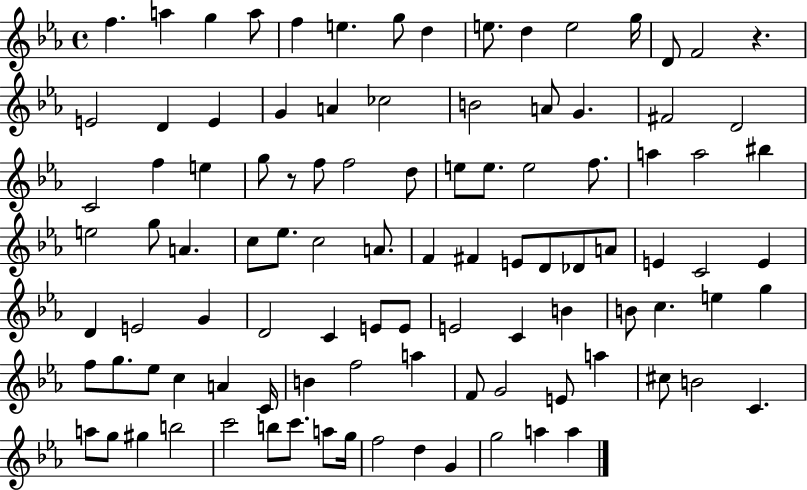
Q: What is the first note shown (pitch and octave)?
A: F5